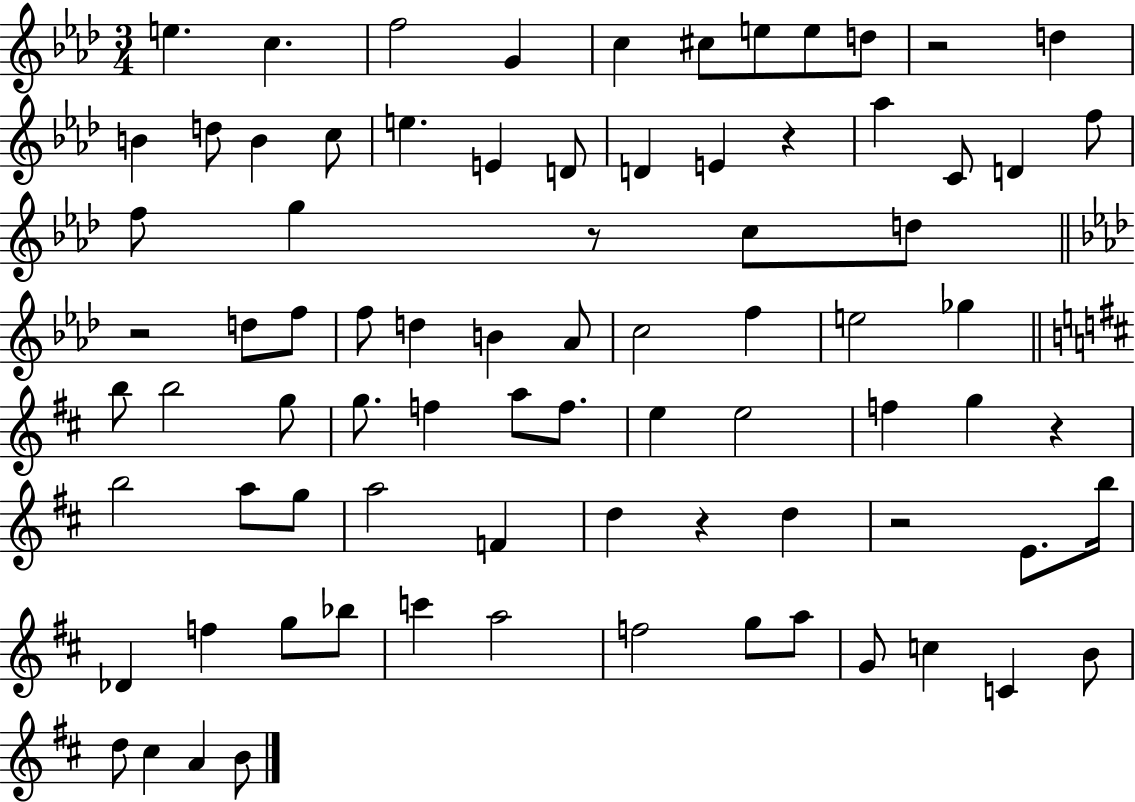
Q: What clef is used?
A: treble